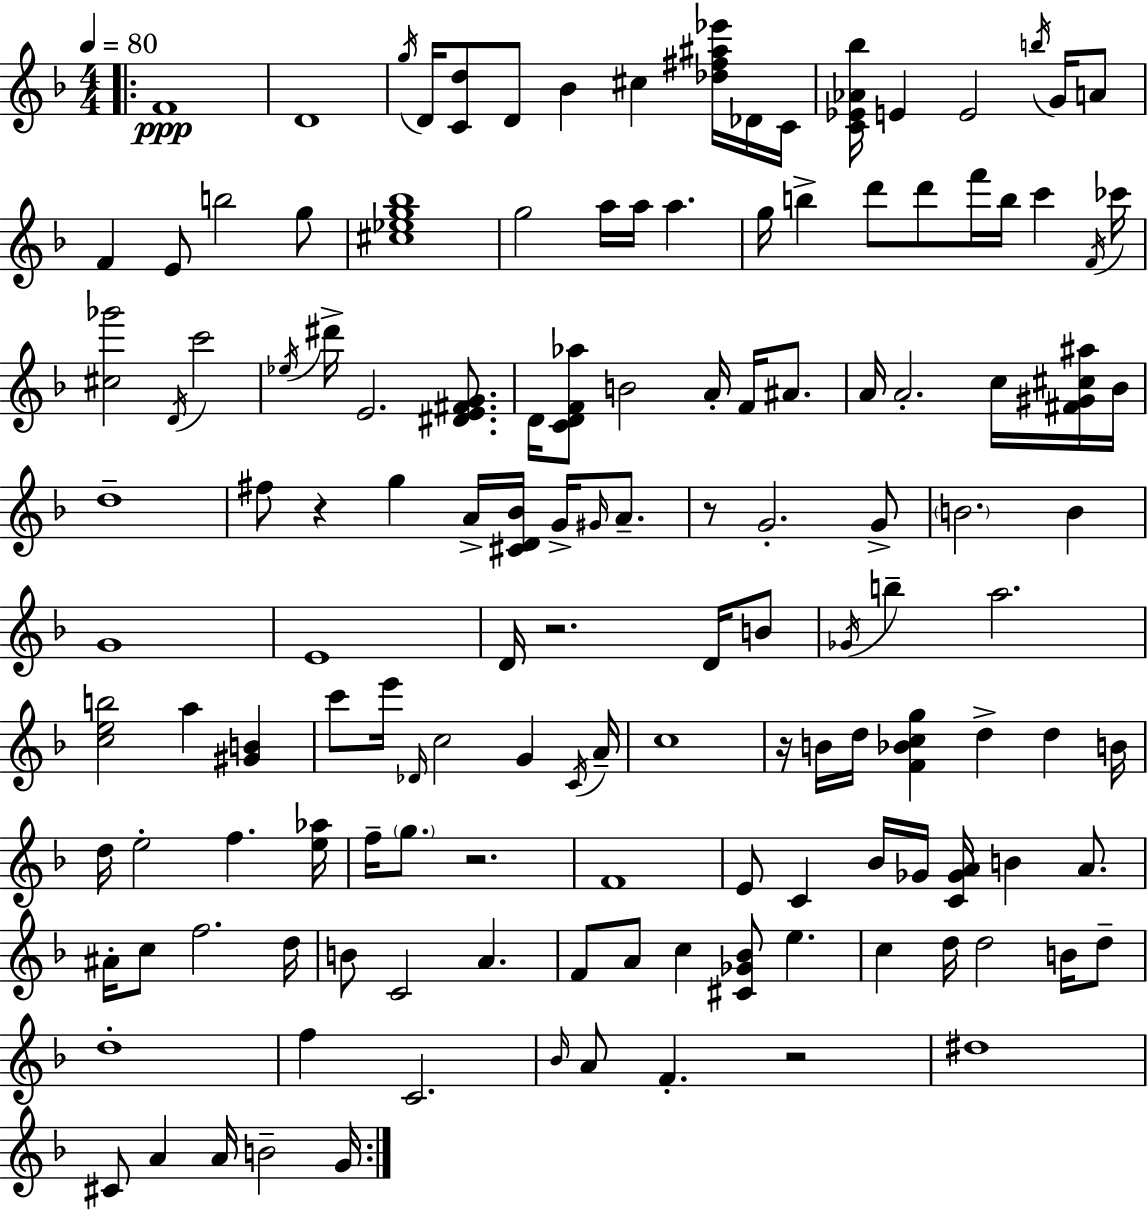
F4/w D4/w {G5/s} D4/s [C4,D5]/e D4/e Bb4/q C#5/q [Db5,F#5,A#5,Eb6]/s Db4/s C4/s [C4,Eb4,Ab4,Bb5]/s E4/q E4/h {B5/s} G4/s A4/e F4/q E4/e B5/h G5/e [C#5,Eb5,G5,Bb5]/w G5/h A5/s A5/s A5/q. G5/s B5/q D6/e D6/e F6/s B5/s C6/q {F4/s} Cb6/s [C#5,Gb6]/h {D4/s} C6/h {Eb5/s} D#6/s E4/h. [D#4,E4,F#4,G4]/e. D4/s [C4,D4,F4,Ab5]/e B4/h A4/s F4/s A#4/e. A4/s A4/h. C5/s [F#4,G#4,C#5,A#5]/s Bb4/s D5/w F#5/e R/q G5/q A4/s [C#4,D4,Bb4]/s G4/s {G#4/s} A4/e. R/e G4/h. G4/e B4/h. B4/q G4/w E4/w D4/s R/h. D4/s B4/e {Gb4/s} B5/q A5/h. [C5,E5,B5]/h A5/q [G#4,B4]/q C6/e E6/s {Db4/s} C5/h G4/q {C4/s} A4/s C5/w R/s B4/s D5/s [F4,Bb4,C5,G5]/q D5/q D5/q B4/s D5/s E5/h F5/q. [E5,Ab5]/s F5/s G5/e. R/h. F4/w E4/e C4/q Bb4/s Gb4/s [C4,Gb4,A4]/s B4/q A4/e. A#4/s C5/e F5/h. D5/s B4/e C4/h A4/q. F4/e A4/e C5/q [C#4,Gb4,Bb4]/e E5/q. C5/q D5/s D5/h B4/s D5/e D5/w F5/q C4/h. {Bb4/s} A4/e F4/q. R/h D#5/w C#4/e A4/q A4/s B4/h G4/s